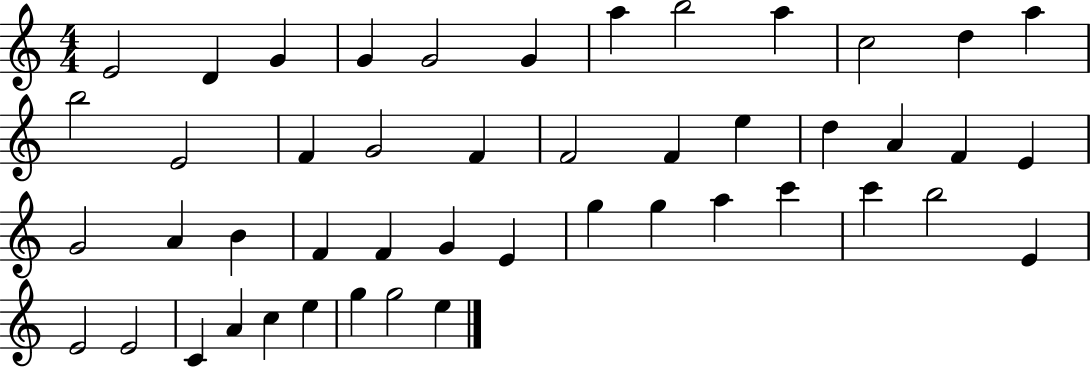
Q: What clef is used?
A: treble